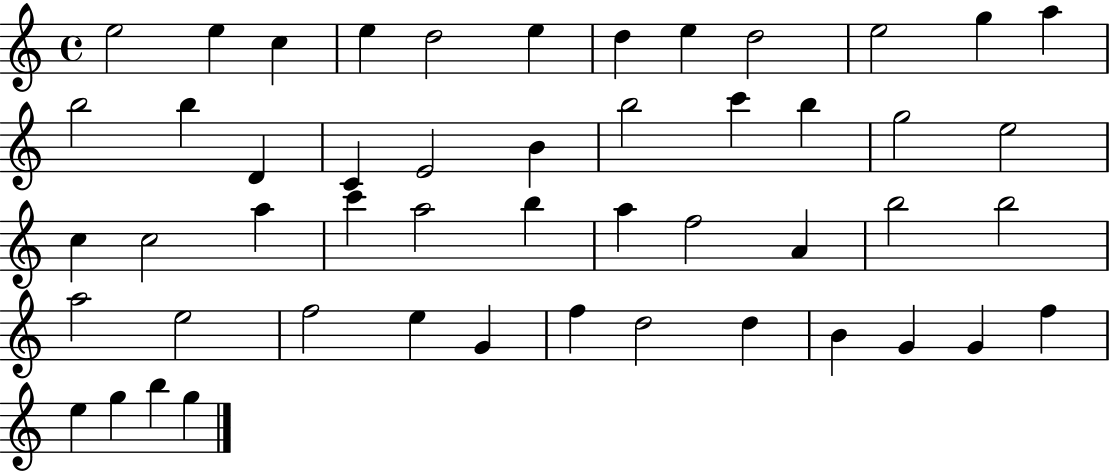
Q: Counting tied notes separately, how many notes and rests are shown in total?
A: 50